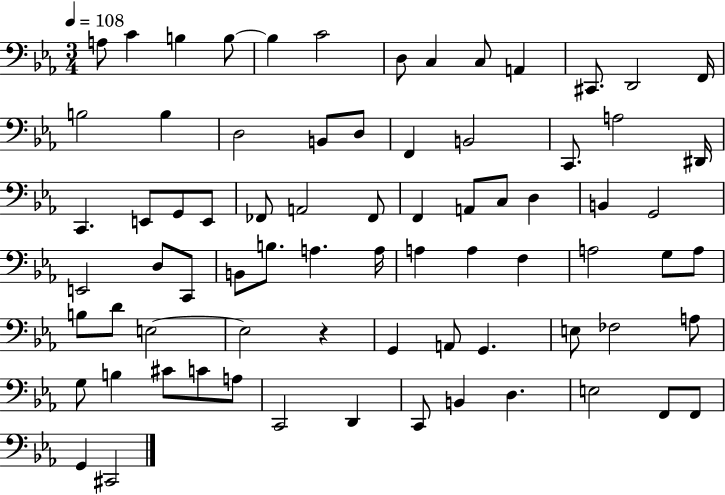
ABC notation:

X:1
T:
M:3/4
L:1/8
Q:1/4=108
K:Eb clef=bass
=A, C2 =B,2 =B,- | =B,2 C4 | D, C,2 C, =A,,2 | ^C,,3/2 D,,4 F,,/2 |
=B,4 =B,2 | D,4 =B,, D, | F,,2 =B,,4 | C,,3/2 =A,4 ^D,,/2 |
C,,3 =E,, G,, =E,, | _F,, =A,,4 _F,, | F,,2 =A,, C, D,2 | =B,,2 G,,4 |
=E,,4 D, C,, | =B,, =B,3/2 =A,3 =A,/2 | =A,2 =A,2 F,2 | =A,4 G, =A, |
=B, D =E,4- | =E,4 z2 | G,,2 =A,, G,,3 | =E, _F,4 =A, |
G, =B,2 ^C =C =A, | C,,4 D,,2 | C,, =B,,2 D,3 | =E,4 F,, F,, |
G,,2 ^C,,4 |]